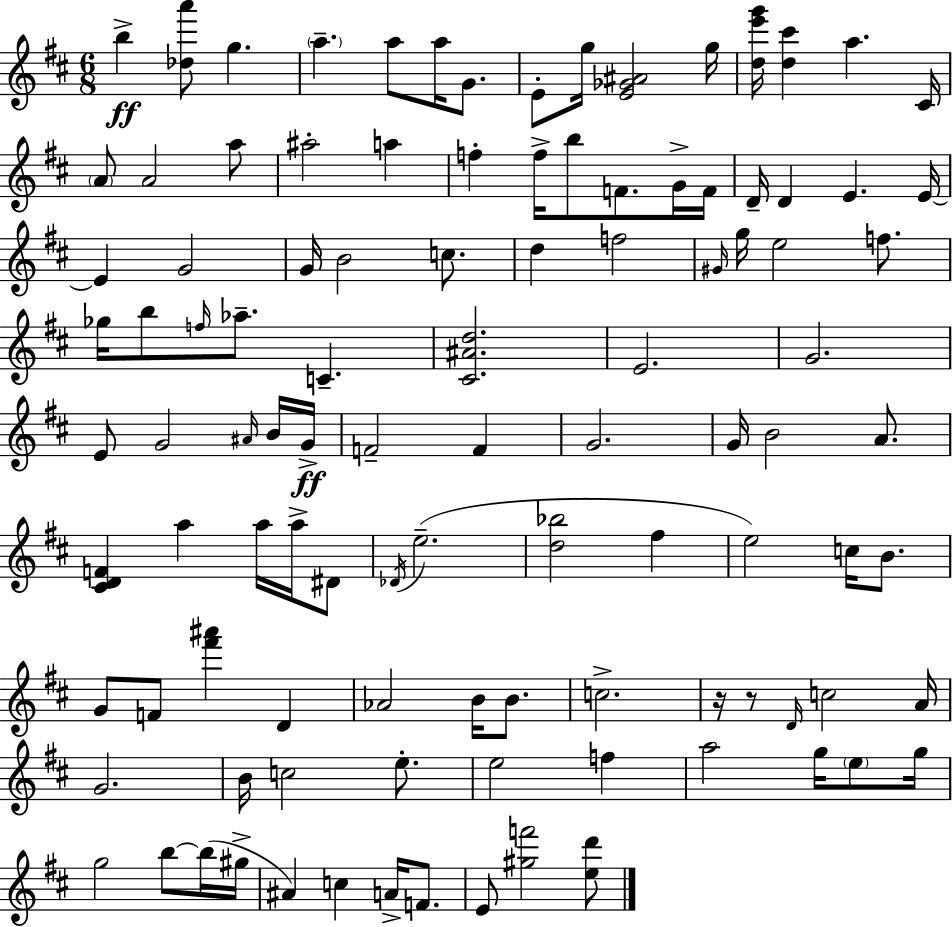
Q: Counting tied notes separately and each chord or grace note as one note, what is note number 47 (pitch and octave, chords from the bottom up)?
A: [C#4,A#4,D5]